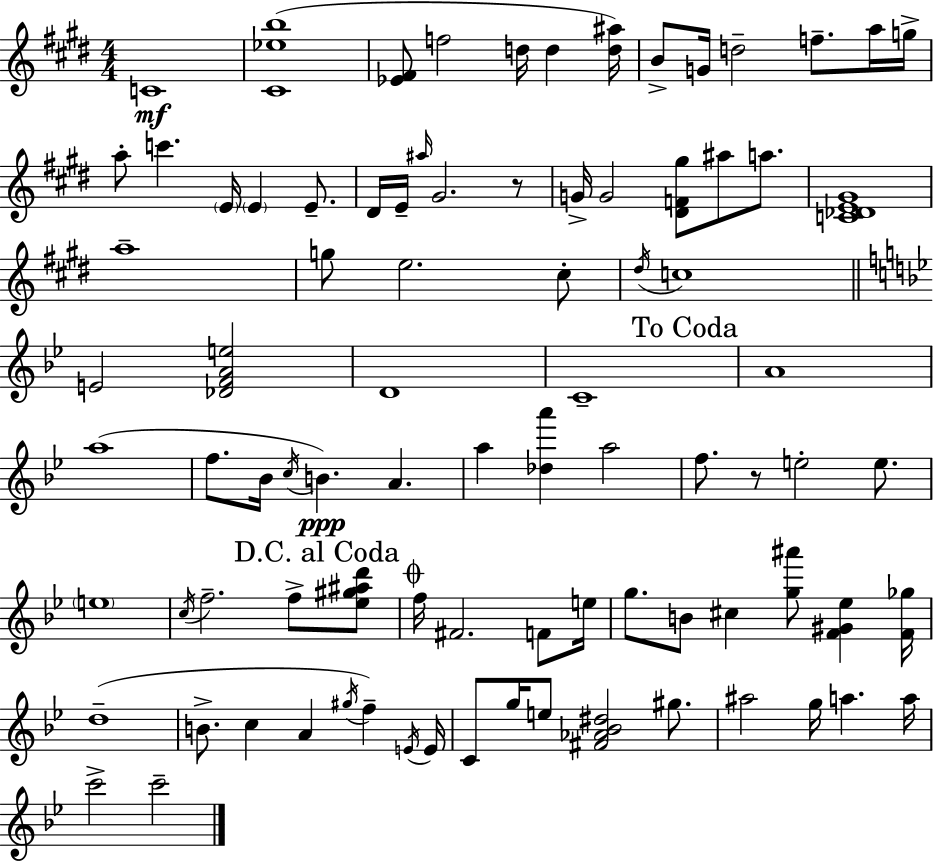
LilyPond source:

{
  \clef treble
  \numericTimeSignature
  \time 4/4
  \key e \major
  c'1\mf | <cis' ees'' b''>1( | <ees' fis'>8 f''2 d''16 d''4 <d'' ais''>16) | b'8-> g'16 d''2-- f''8.-- a''16 g''16-> | \break a''8-. c'''4. \parenthesize e'16 \parenthesize e'4 e'8.-- | dis'16 e'16-- \grace { ais''16 } gis'2. r8 | g'16-> g'2 <dis' f' gis''>8 ais''8 a''8. | <c' des' e' gis'>1 | \break a''1-- | g''8 e''2. cis''8-. | \acciaccatura { dis''16 } c''1 | \bar "||" \break \key g \minor e'2 <des' f' a' e''>2 | d'1 | c'1-- | \once \override Score.RehearsalMark.break-visibility = #begin-of-line-invisible \once \override Score.RehearsalMark.self-alignment-X = #RIGHT \mark "To Coda" a'1 | \break a''1( | f''8. bes'16 \acciaccatura { c''16 }\ppp) b'4. a'4. | a''4 <des'' a'''>4 a''2 | f''8. r8 e''2-. e''8. | \break \parenthesize e''1 | \acciaccatura { c''16 } f''2.-- f''8-> <ees'' gis'' ais'' d'''>8 | \once \override Score.RehearsalMark.break-visibility = #begin-of-line-invisible \once \override Score.RehearsalMark.self-alignment-X = #RIGHT \mark "D.C. al Coda" <>^\markup { \musicglyph "scripts.coda" } f''16 fis'2. f'8 e''16 | g''8. b'8 cis''4 <g'' ais'''>8 <f' gis' ees''>4 <f' ges''>16 | \break d''1--( | b'8.-> c''4 a'4 \acciaccatura { gis''16 }) f''4-- \acciaccatura { e'16 } e'16 | c'8 g''16 e''8 <fis' aes' bes' dis''>2 gis''8. | ais''2 g''16 a''4. a''16 | \break c'''2-> c'''2-- | \bar "|."
}